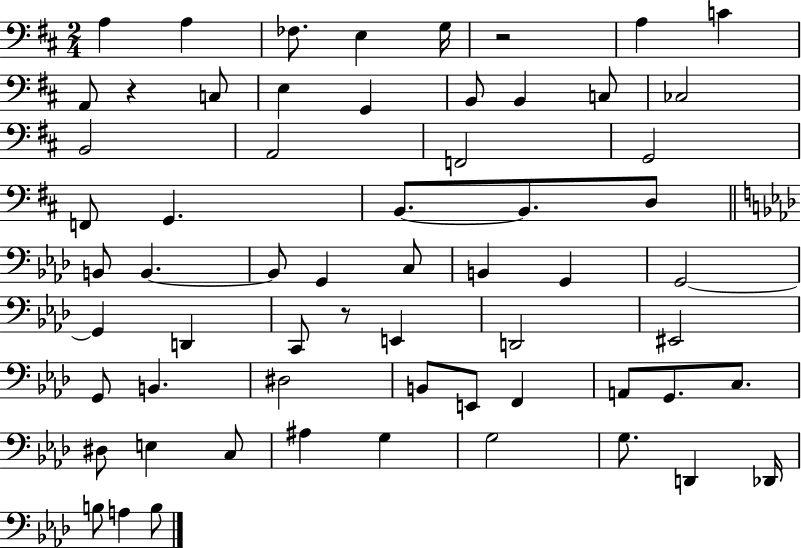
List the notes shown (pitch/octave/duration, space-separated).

A3/q A3/q Fb3/e. E3/q G3/s R/h A3/q C4/q A2/e R/q C3/e E3/q G2/q B2/e B2/q C3/e Cb3/h B2/h A2/h F2/h G2/h F2/e G2/q. B2/e. B2/e. D3/e B2/e B2/q. B2/e G2/q C3/e B2/q G2/q G2/h G2/q D2/q C2/e R/e E2/q D2/h E#2/h G2/e B2/q. D#3/h B2/e E2/e F2/q A2/e G2/e. C3/e. D#3/e E3/q C3/e A#3/q G3/q G3/h G3/e. D2/q Db2/s B3/e A3/q B3/e